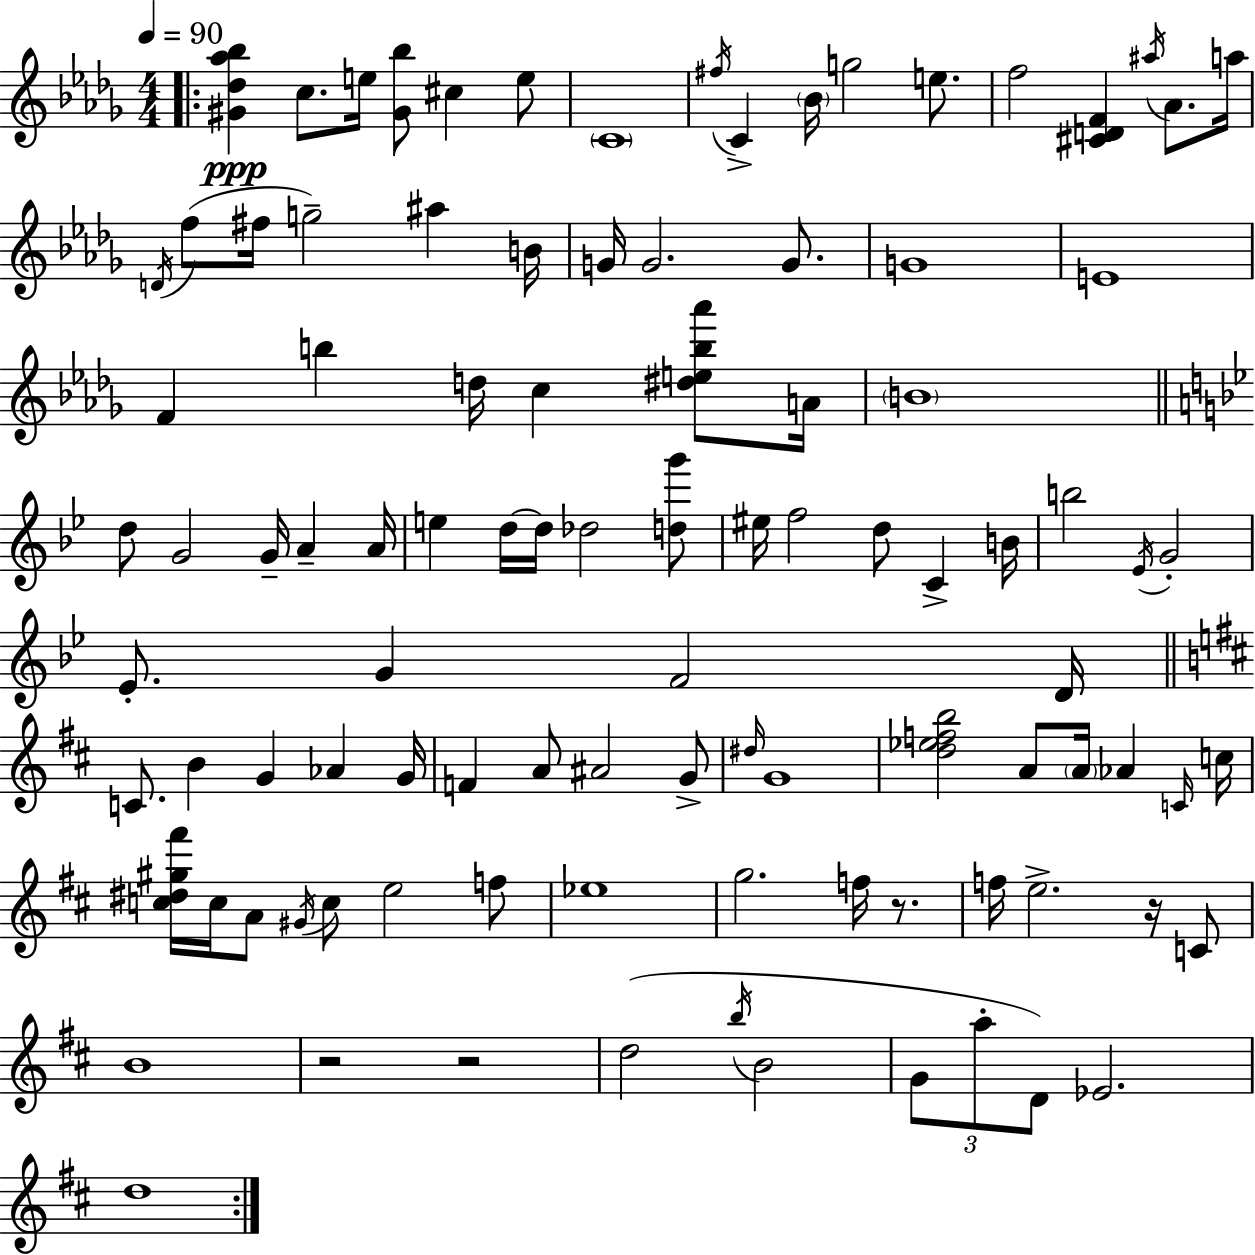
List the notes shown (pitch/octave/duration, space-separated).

[G#4,Db5,Ab5,Bb5]/q C5/e. E5/s [G#4,Bb5]/e C#5/q E5/e C4/w {F#5/s} C4/q Bb4/s G5/h E5/e. F5/h [C#4,D4,F4]/q {A#5/s} Ab4/e. A5/s {D4/s} F5/e F#5/s G5/h A#5/q B4/s G4/s G4/h. G4/e. G4/w E4/w F4/q B5/q D5/s C5/q [D#5,E5,B5,Ab6]/e A4/s B4/w D5/e G4/h G4/s A4/q A4/s E5/q D5/s D5/s Db5/h [D5,G6]/e E#5/s F5/h D5/e C4/q B4/s B5/h {Eb4/s} G4/h Eb4/e. G4/q F4/h D4/s C4/e. B4/q G4/q Ab4/q G4/s F4/q A4/e A#4/h G4/e {D#5/s} G4/w [D5,Eb5,F5,B5]/h A4/e A4/s Ab4/q {C4/s} C5/s [C5,D#5,G#5,F#6]/s C5/s A4/e {G#4/s} C5/e E5/h F5/e Eb5/w G5/h. F5/s R/e. F5/s E5/h. R/s C4/e B4/w R/h R/h D5/h {B5/s} B4/h 3(G4/e A5/e D4/e) Eb4/h. D5/w